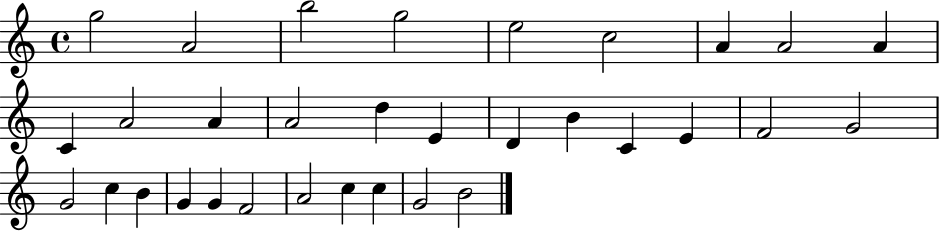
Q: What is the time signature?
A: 4/4